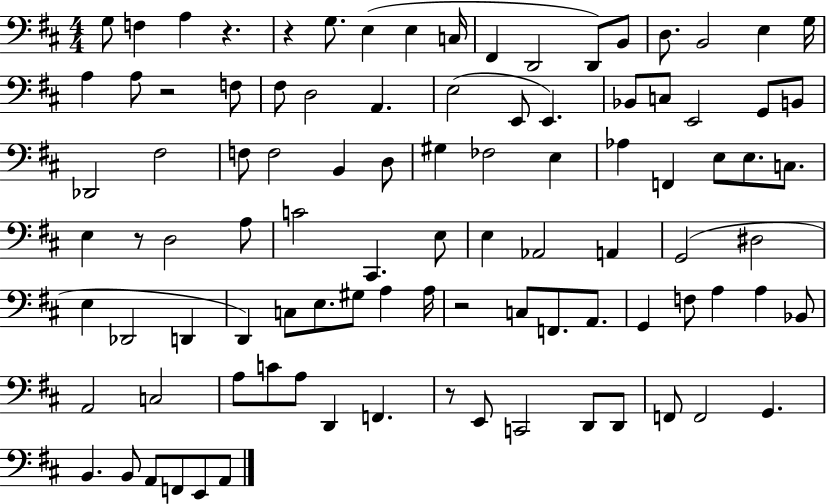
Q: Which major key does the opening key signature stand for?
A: D major